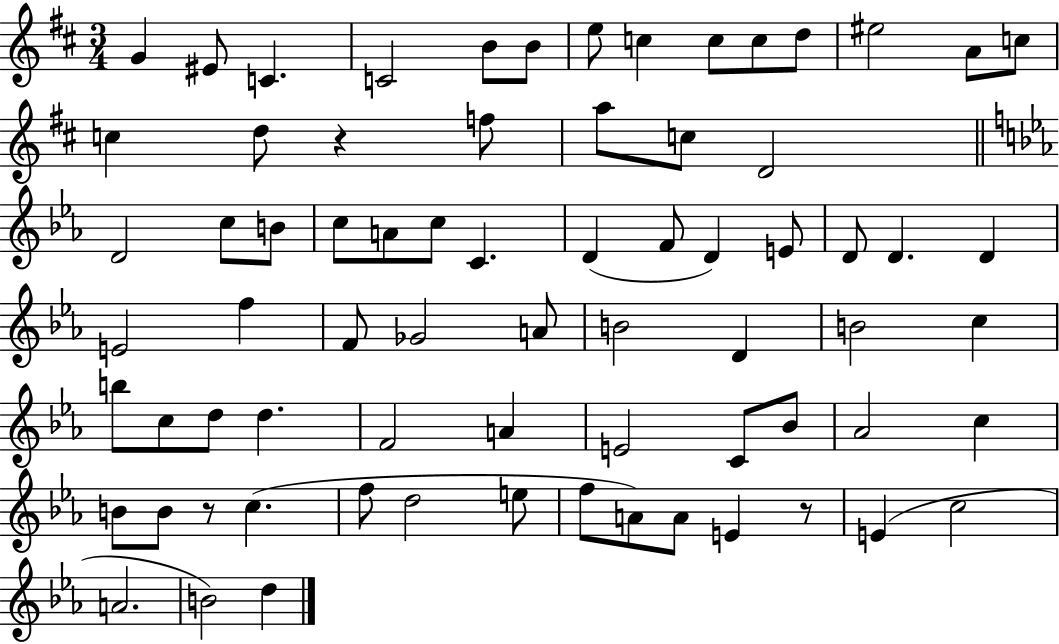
G4/q E#4/e C4/q. C4/h B4/e B4/e E5/e C5/q C5/e C5/e D5/e E#5/h A4/e C5/e C5/q D5/e R/q F5/e A5/e C5/e D4/h D4/h C5/e B4/e C5/e A4/e C5/e C4/q. D4/q F4/e D4/q E4/e D4/e D4/q. D4/q E4/h F5/q F4/e Gb4/h A4/e B4/h D4/q B4/h C5/q B5/e C5/e D5/e D5/q. F4/h A4/q E4/h C4/e Bb4/e Ab4/h C5/q B4/e B4/e R/e C5/q. F5/e D5/h E5/e F5/e A4/e A4/e E4/q R/e E4/q C5/h A4/h. B4/h D5/q